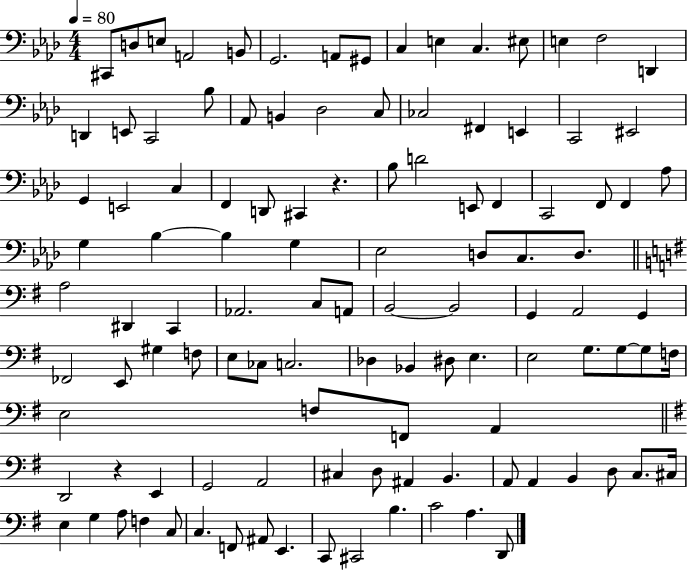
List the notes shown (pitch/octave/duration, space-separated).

C#2/e D3/e E3/e A2/h B2/e G2/h. A2/e G#2/e C3/q E3/q C3/q. E#3/e E3/q F3/h D2/q D2/q E2/e C2/h Bb3/e Ab2/e B2/q Db3/h C3/e Cb3/h F#2/q E2/q C2/h E#2/h G2/q E2/h C3/q F2/q D2/e C#2/q R/q. Bb3/e D4/h E2/e F2/q C2/h F2/e F2/q Ab3/e G3/q Bb3/q Bb3/q G3/q Eb3/h D3/e C3/e. D3/e. A3/h D#2/q C2/q Ab2/h. C3/e A2/e B2/h B2/h G2/q A2/h G2/q Fb2/h E2/e G#3/q F3/e E3/e Cb3/e C3/h. Db3/q Bb2/q D#3/e E3/q. E3/h G3/e. G3/e G3/e F3/s E3/h F3/e F2/e A2/q D2/h R/q E2/q G2/h A2/h C#3/q D3/e A#2/q B2/q. A2/e A2/q B2/q D3/e C3/e. C#3/s E3/q G3/q A3/e F3/q C3/e C3/q. F2/e A#2/e E2/q. C2/e C#2/h B3/q. C4/h A3/q. D2/e